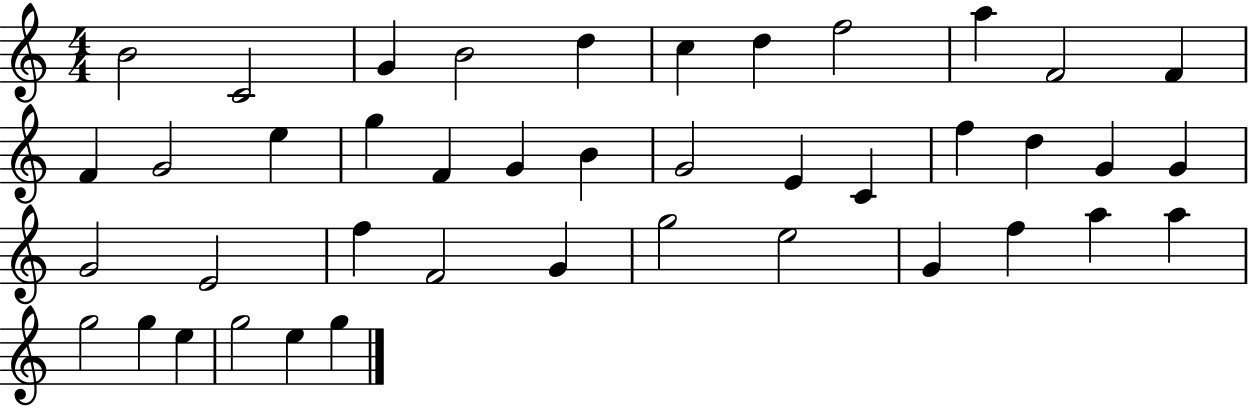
B4/h C4/h G4/q B4/h D5/q C5/q D5/q F5/h A5/q F4/h F4/q F4/q G4/h E5/q G5/q F4/q G4/q B4/q G4/h E4/q C4/q F5/q D5/q G4/q G4/q G4/h E4/h F5/q F4/h G4/q G5/h E5/h G4/q F5/q A5/q A5/q G5/h G5/q E5/q G5/h E5/q G5/q